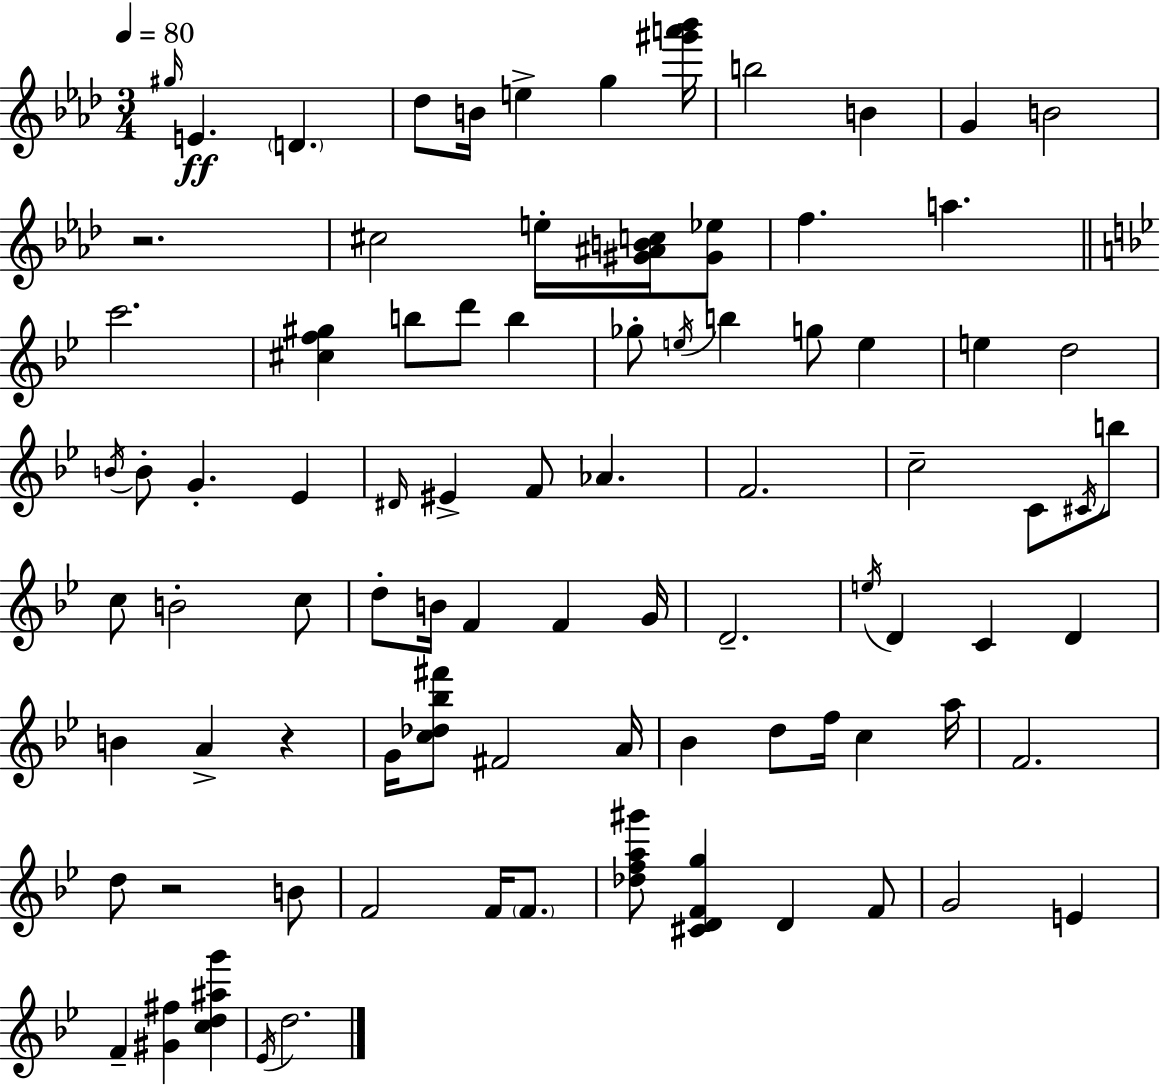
{
  \clef treble
  \numericTimeSignature
  \time 3/4
  \key f \minor
  \tempo 4 = 80
  \grace { gis''16 }\ff e'4. \parenthesize d'4. | des''8 b'16 e''4-> g''4 <gis''' a''' bes'''>16 | b''2 b'4 | g'4 b'2 | \break r2. | cis''2 e''16-. <gis' ais' b' c''>16 <gis' ees''>8 | f''4. a''4. | \bar "||" \break \key bes \major c'''2. | <cis'' f'' gis''>4 b''8 d'''8 b''4 | ges''8-. \acciaccatura { e''16 } b''4 g''8 e''4 | e''4 d''2 | \break \acciaccatura { b'16 } b'8-. g'4.-. ees'4 | \grace { dis'16 } eis'4-> f'8 aes'4. | f'2. | c''2-- c'8 \acciaccatura { cis'16 } b''8 | \break c''8 b'2-. c''8 | d''8-. b'16 f'4 f'4 g'16 | d'2.-- | \acciaccatura { e''16 } d'4 c'4 d'4 | \break b'4 a'4-> r4 | g'16 <c'' des'' bes'' fis'''>8 fis'2 a'16 | bes'4 d''8 f''16 c''4 a''16 | f'2. | \break d''8 r2 b'8 | f'2 f'16 \parenthesize f'8. | <des'' f'' a'' gis'''>8 <cis' d' f' g''>4 d'4 f'8 | g'2 e'4 | \break f'4-- <gis' fis''>4 <c'' d'' ais'' g'''>4 | \acciaccatura { ees'16 } d''2. | \bar "|."
}